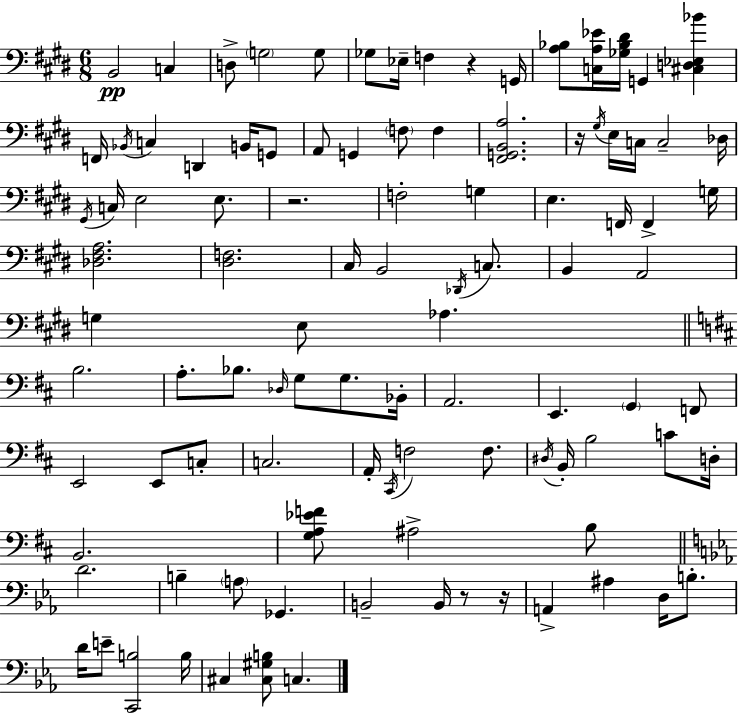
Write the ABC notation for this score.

X:1
T:
M:6/8
L:1/8
K:E clef=bass
!pp!B,,4 =C,2 | !accent!=D, =G,4 =G, | _G, !tenuto!_E,/2 =F,2 z2 =G,,/2 | [A,_B,] [=C,A,_E]/2 [_G,_B,D]/2 =G,,2 [^C,=D,_E,_B]2 |
=F,,/2 {/_B,,/2} =C,2 =D,,2 =B,,/2 =G,, | A,, =G,,2 =F, =F,2 | [F,,=G,,B,,A,]6 | z/2 {/G,/2} E,/2 =C,/2 !tenuto!=C,4 _D,/2 |
{/G,,/2} =C,/2 E,4 E,3/2 | z6 | .=F,4 =G,2 | E,3 =F,,/2 !accent!=F,,2 =G,/2 |
[_D,F,A,]6 | [D,=F,]6 | C,/2 B,,4 {/_D,,/2} =C,3/2 | B,,2 A,,4 |
=G,2 E, _A,3 ||
K:Bm clef=bass
B,6 | .A,3/2 _B,3/2 {_D,/2} G, G,3/2 ._B,,/2 | A,,6 | E,,3 G,,2 =F,, |
E,,4 E,, .=C, | =C,6 | .A,,/2 {/C,,/2} =F,4 =F,3/2 | {/^D,/2} .B,,/2 B,4 =C .=D,/2 |
B,,6 | [G,A,_E=F] !accent!^A,4 B, ||
K:Eb clef=bass
D6 | !tenuto!=B,2 =A, _G,,3 | !tenuto!=B,,4 =B,,/2 z z/2 | !accent!=A,,2 ^A,2 D,/2 .=B,3/2 |
D/2 !tenuto!=E [C,,=B,]4 =B,/2 | ^C,2 [^C,^G,=B,] =C,3 |]